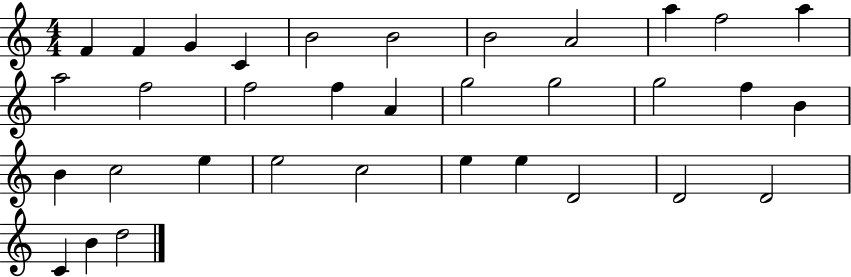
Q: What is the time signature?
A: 4/4